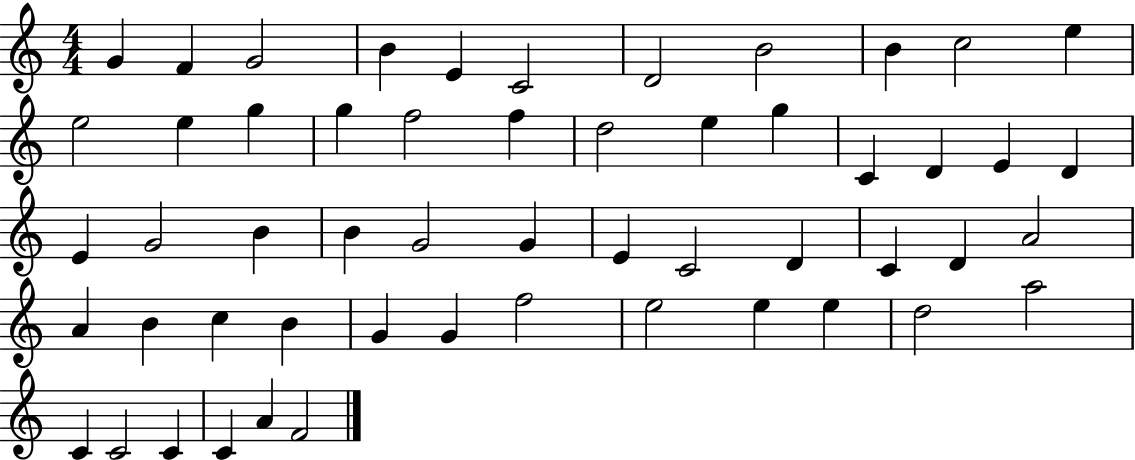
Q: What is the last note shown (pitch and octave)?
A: F4